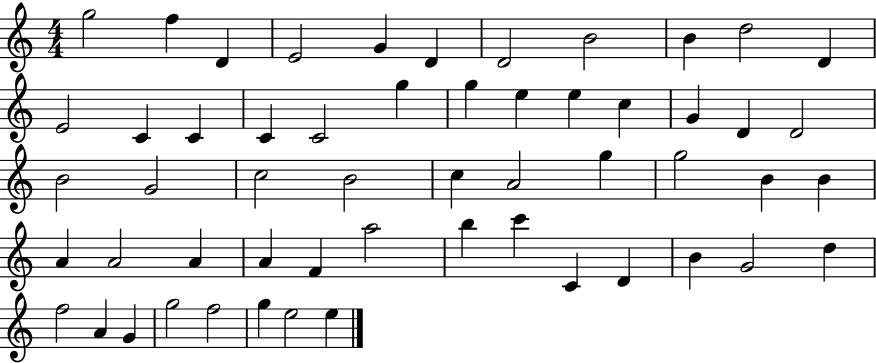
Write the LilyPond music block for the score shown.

{
  \clef treble
  \numericTimeSignature
  \time 4/4
  \key c \major
  g''2 f''4 d'4 | e'2 g'4 d'4 | d'2 b'2 | b'4 d''2 d'4 | \break e'2 c'4 c'4 | c'4 c'2 g''4 | g''4 e''4 e''4 c''4 | g'4 d'4 d'2 | \break b'2 g'2 | c''2 b'2 | c''4 a'2 g''4 | g''2 b'4 b'4 | \break a'4 a'2 a'4 | a'4 f'4 a''2 | b''4 c'''4 c'4 d'4 | b'4 g'2 d''4 | \break f''2 a'4 g'4 | g''2 f''2 | g''4 e''2 e''4 | \bar "|."
}